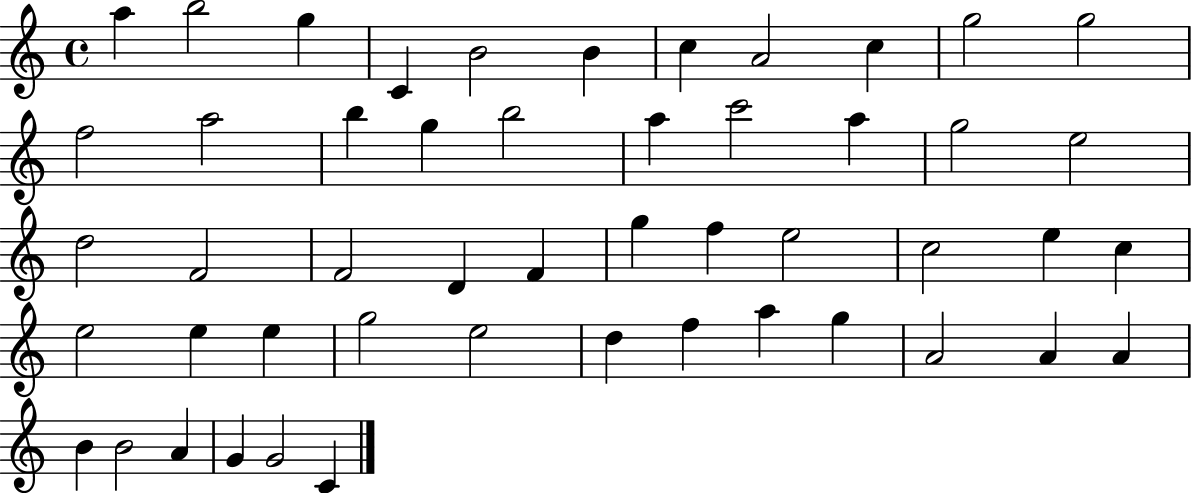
{
  \clef treble
  \time 4/4
  \defaultTimeSignature
  \key c \major
  a''4 b''2 g''4 | c'4 b'2 b'4 | c''4 a'2 c''4 | g''2 g''2 | \break f''2 a''2 | b''4 g''4 b''2 | a''4 c'''2 a''4 | g''2 e''2 | \break d''2 f'2 | f'2 d'4 f'4 | g''4 f''4 e''2 | c''2 e''4 c''4 | \break e''2 e''4 e''4 | g''2 e''2 | d''4 f''4 a''4 g''4 | a'2 a'4 a'4 | \break b'4 b'2 a'4 | g'4 g'2 c'4 | \bar "|."
}